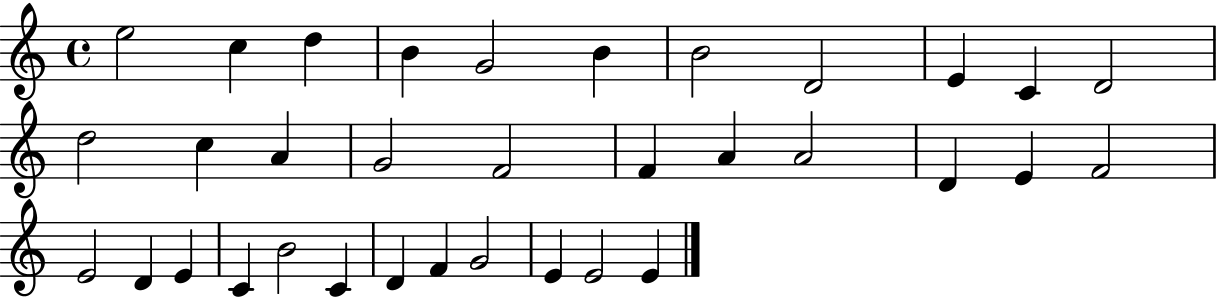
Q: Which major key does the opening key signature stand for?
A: C major